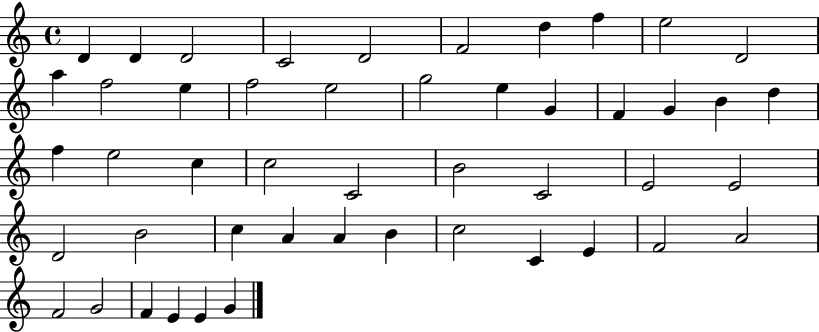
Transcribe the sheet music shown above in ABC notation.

X:1
T:
M:C
L:1/8
K:C
D2 D2 D4 | C4 D4 | F4 d2 f2 | e4 D4 |
a2 f4 e2 | f4 e4 | g4 e2 G2 | F2 G2 B2 d2 |
f2 e4 c2 | c4 C4 | B4 C4 | E4 E4 |
D4 B4 | c2 A2 A2 B2 | c4 C2 E2 | F4 A4 |
F4 G4 | F2 E2 E2 G2 |]